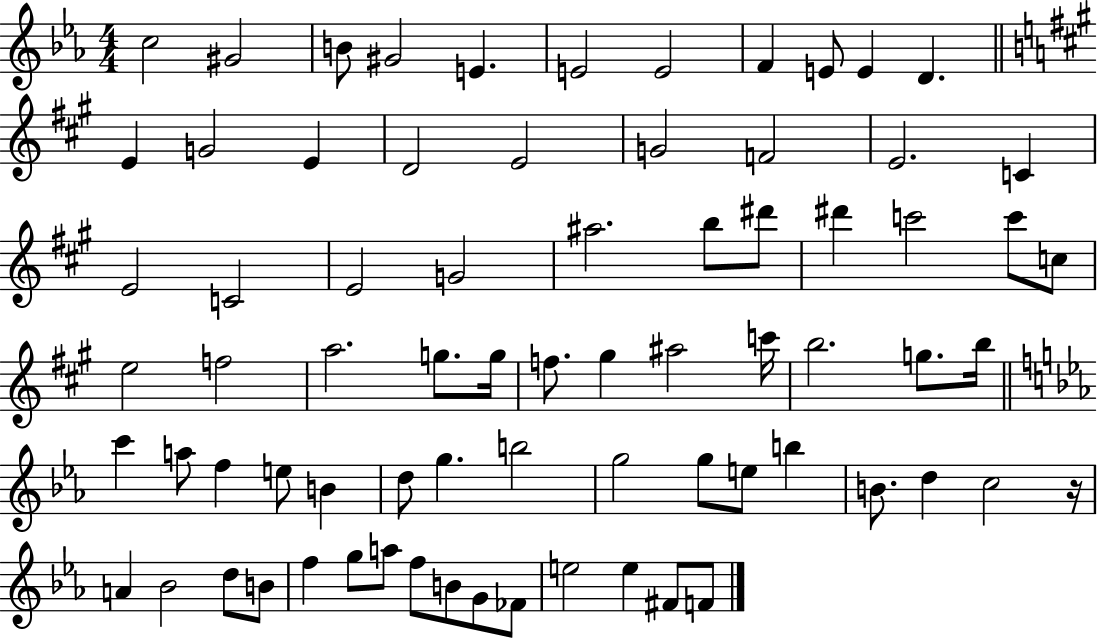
{
  \clef treble
  \numericTimeSignature
  \time 4/4
  \key ees \major
  c''2 gis'2 | b'8 gis'2 e'4. | e'2 e'2 | f'4 e'8 e'4 d'4. | \break \bar "||" \break \key a \major e'4 g'2 e'4 | d'2 e'2 | g'2 f'2 | e'2. c'4 | \break e'2 c'2 | e'2 g'2 | ais''2. b''8 dis'''8 | dis'''4 c'''2 c'''8 c''8 | \break e''2 f''2 | a''2. g''8. g''16 | f''8. gis''4 ais''2 c'''16 | b''2. g''8. b''16 | \break \bar "||" \break \key c \minor c'''4 a''8 f''4 e''8 b'4 | d''8 g''4. b''2 | g''2 g''8 e''8 b''4 | b'8. d''4 c''2 r16 | \break a'4 bes'2 d''8 b'8 | f''4 g''8 a''8 f''8 b'8 g'8 fes'8 | e''2 e''4 fis'8 f'8 | \bar "|."
}